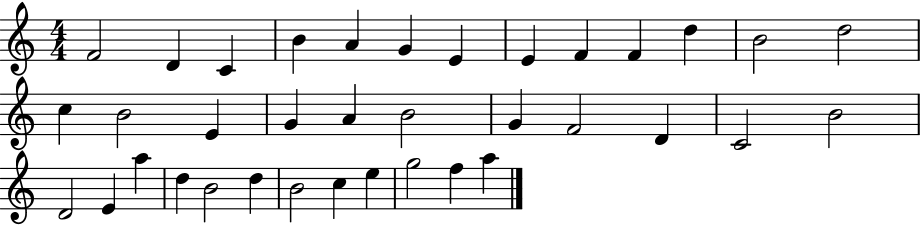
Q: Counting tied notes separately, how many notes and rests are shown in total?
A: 36